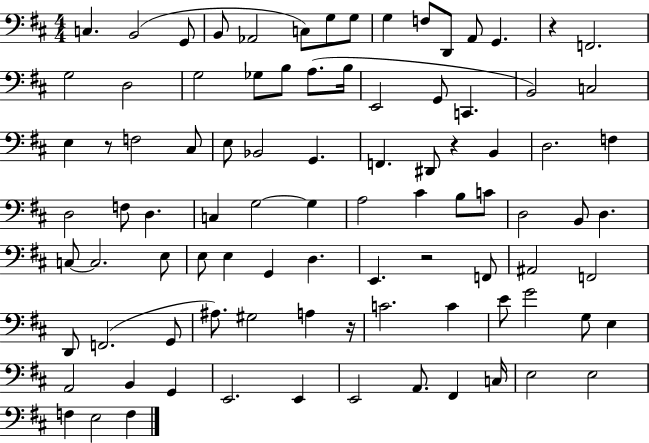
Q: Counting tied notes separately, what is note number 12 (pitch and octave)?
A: A2